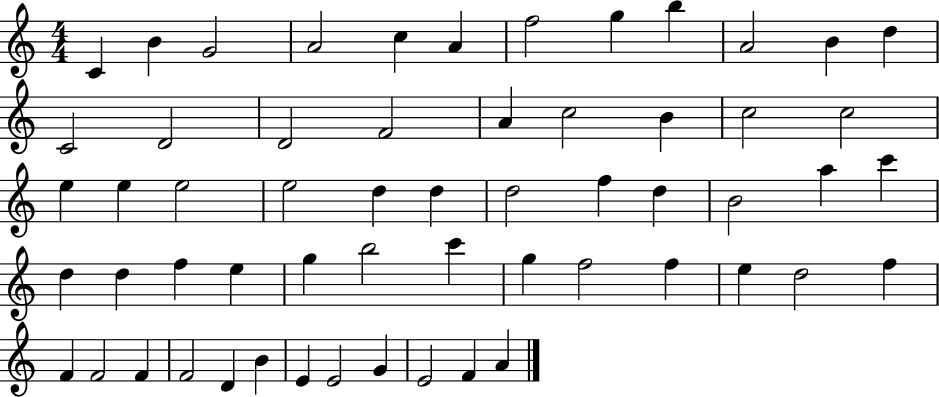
C4/q B4/q G4/h A4/h C5/q A4/q F5/h G5/q B5/q A4/h B4/q D5/q C4/h D4/h D4/h F4/h A4/q C5/h B4/q C5/h C5/h E5/q E5/q E5/h E5/h D5/q D5/q D5/h F5/q D5/q B4/h A5/q C6/q D5/q D5/q F5/q E5/q G5/q B5/h C6/q G5/q F5/h F5/q E5/q D5/h F5/q F4/q F4/h F4/q F4/h D4/q B4/q E4/q E4/h G4/q E4/h F4/q A4/q